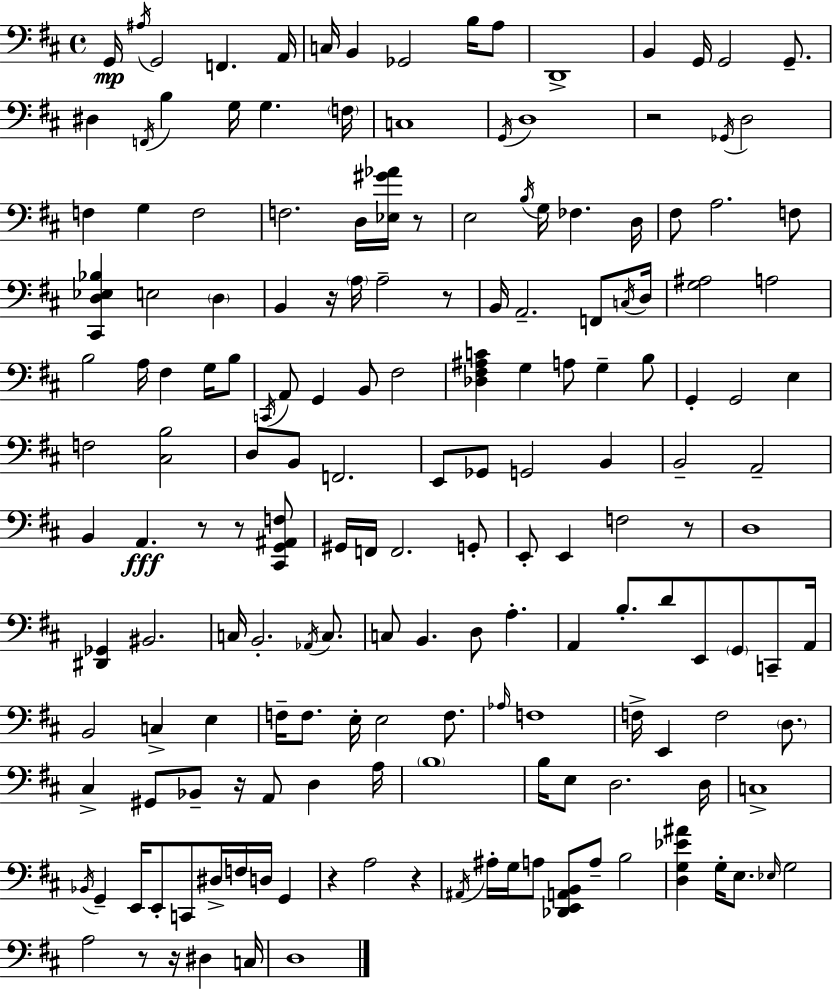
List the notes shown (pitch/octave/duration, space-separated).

G2/s {A#3/s} G2/h F2/q. A2/s C3/s B2/q Gb2/h B3/s A3/e D2/w B2/q G2/s G2/h G2/e. D#3/q {F2/s} B3/q G3/s G3/q. F3/s C3/w {G2/s} D3/w R/h {Gb2/s} D3/h F3/q G3/q F3/h F3/h. D3/s [Eb3,G#4,Ab4]/s R/e E3/h {B3/s} G3/s Fb3/q. D3/s F#3/e A3/h. F3/e [C#2,D3,Eb3,Bb3]/q E3/h D3/q B2/q R/s A3/s A3/h R/e B2/s A2/h. F2/e {C3/s} D3/s [G3,A#3]/h A3/h B3/h A3/s F#3/q G3/s B3/e {C2/s} A2/e G2/q B2/e F#3/h [Db3,F#3,A#3,C4]/q G3/q A3/e G3/q B3/e G2/q G2/h E3/q F3/h [C#3,B3]/h D3/e B2/e F2/h. E2/e Gb2/e G2/h B2/q B2/h A2/h B2/q A2/q. R/e R/e [C#2,G2,A#2,F3]/e G#2/s F2/s F2/h. G2/e E2/e E2/q F3/h R/e D3/w [D#2,Gb2]/q B#2/h. C3/s B2/h. {Ab2/s} C3/e. C3/e B2/q. D3/e A3/q. A2/q B3/e. D4/e E2/e G2/e C2/e A2/s B2/h C3/q E3/q F3/s F3/e. E3/s E3/h F3/e. {Ab3/s} F3/w F3/s E2/q F3/h D3/e. C#3/q G#2/e Bb2/e R/s A2/e D3/q A3/s B3/w B3/s E3/e D3/h. D3/s C3/w {Bb2/s} G2/q E2/s E2/e C2/e D#3/s F3/s D3/s G2/q R/q A3/h R/q {A#2/s} A#3/s G3/s A3/e [Db2,E2,A2,B2]/e A3/e B3/h [D3,G3,Eb4,A#4]/q G3/s E3/e. {Eb3/s} G3/h A3/h R/e R/s D#3/q C3/s D3/w